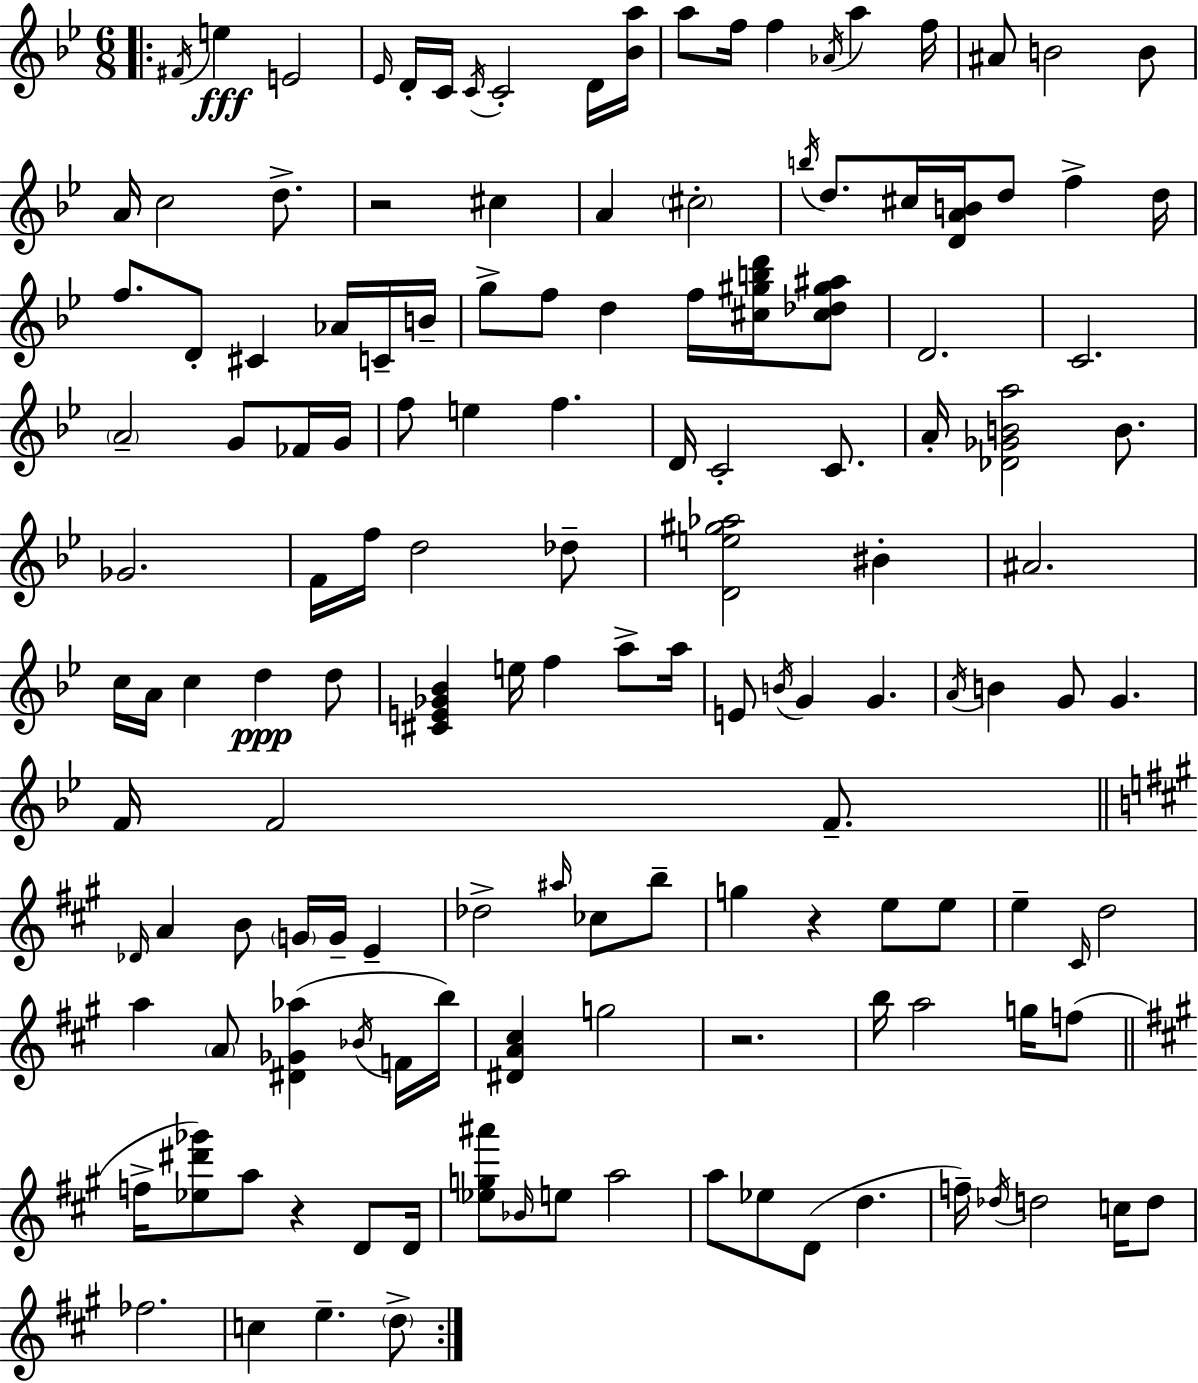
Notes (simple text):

{F#4/s} E5/q E4/h {Eb4/s} D4/s C4/s {C4/s} C4/h D4/s [Bb4,A5]/s A5/e F5/s F5/q {Ab4/s} A5/q F5/s A#4/e B4/h B4/e A4/s C5/h D5/e. R/h C#5/q A4/q C#5/h {B5/s} D5/e. C#5/s [D4,A4,B4]/s D5/e F5/q D5/s F5/e. D4/e C#4/q Ab4/s C4/s B4/s G5/e F5/e D5/q F5/s [C#5,G#5,B5,D6]/s [C#5,Db5,G#5,A#5]/e D4/h. C4/h. A4/h G4/e Fb4/s G4/s F5/e E5/q F5/q. D4/s C4/h C4/e. A4/s [Db4,Gb4,B4,A5]/h B4/e. Gb4/h. F4/s F5/s D5/h Db5/e [D4,E5,G#5,Ab5]/h B#4/q A#4/h. C5/s A4/s C5/q D5/q D5/e [C#4,E4,Gb4,Bb4]/q E5/s F5/q A5/e A5/s E4/e {B4/s} G4/q G4/q. {A4/s} B4/q G4/e G4/q. F4/s F4/h F4/e. {Db4/s} A4/q B4/e G4/s G4/s E4/q Db5/h {A#5/s} Cb5/e B5/e G5/q R/q E5/e E5/e E5/q {C#4/s} D5/h A5/q A4/e [D#4,Gb4,Ab5]/q {Bb4/s} F4/s B5/s [D#4,A4,C#5]/q G5/h R/h. B5/s A5/h G5/s F5/e F5/s [Eb5,D#6,Gb6]/e A5/e R/q D4/e D4/s [Eb5,G5,A#6]/e {Bb4/s} E5/e A5/h A5/e Eb5/e D4/e D5/q. F5/s {Db5/s} D5/h C5/s D5/e Fb5/h. C5/q E5/q. D5/e